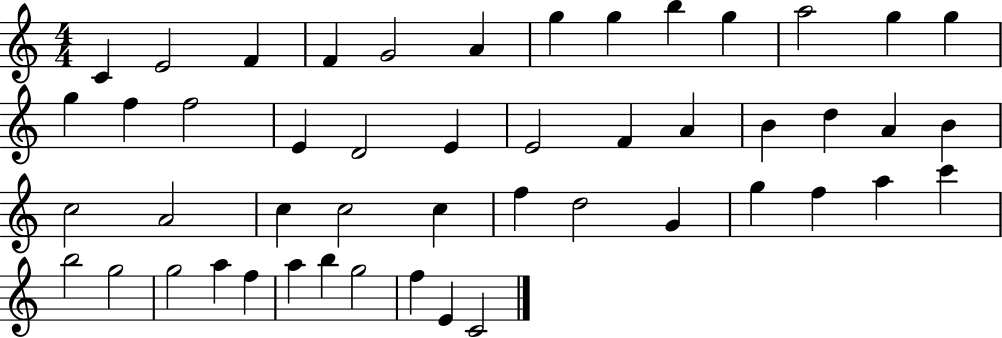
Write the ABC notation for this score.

X:1
T:
M:4/4
L:1/8
K:C
C2 E4 F2 | F2 G4 A2 | g2 g2 b2 g2 | a4 g2 g2 |
g2 f2 f4 | E2 D4 E2 | E4 F2 A2 | B2 d2 A2 B2 |
c4 A4 | c2 c4 c2 | f2 d4 G2 | g2 f2 a2 c'2 |
b4 g4 | g4 a2 f2 | a2 b2 g4 | f2 E2 C4 |]